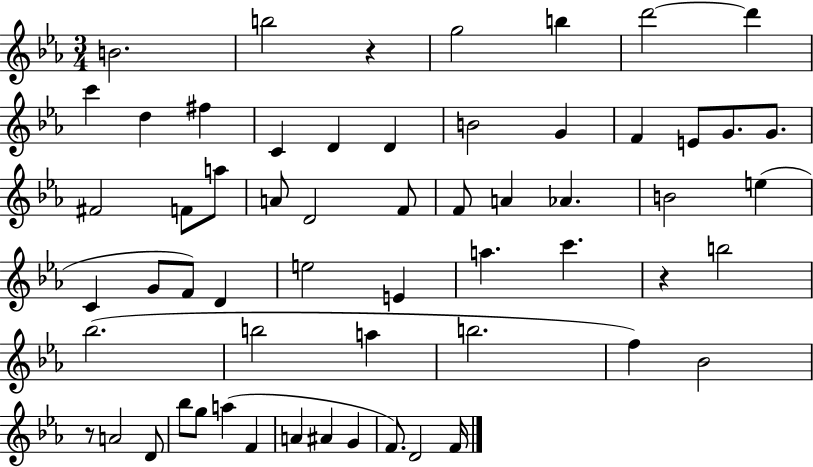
B4/h. B5/h R/q G5/h B5/q D6/h D6/q C6/q D5/q F#5/q C4/q D4/q D4/q B4/h G4/q F4/q E4/e G4/e. G4/e. F#4/h F4/e A5/e A4/e D4/h F4/e F4/e A4/q Ab4/q. B4/h E5/q C4/q G4/e F4/e D4/q E5/h E4/q A5/q. C6/q. R/q B5/h Bb5/h. B5/h A5/q B5/h. F5/q Bb4/h R/e A4/h D4/e Bb5/e G5/e A5/q F4/q A4/q A#4/q G4/q F4/e. D4/h F4/s